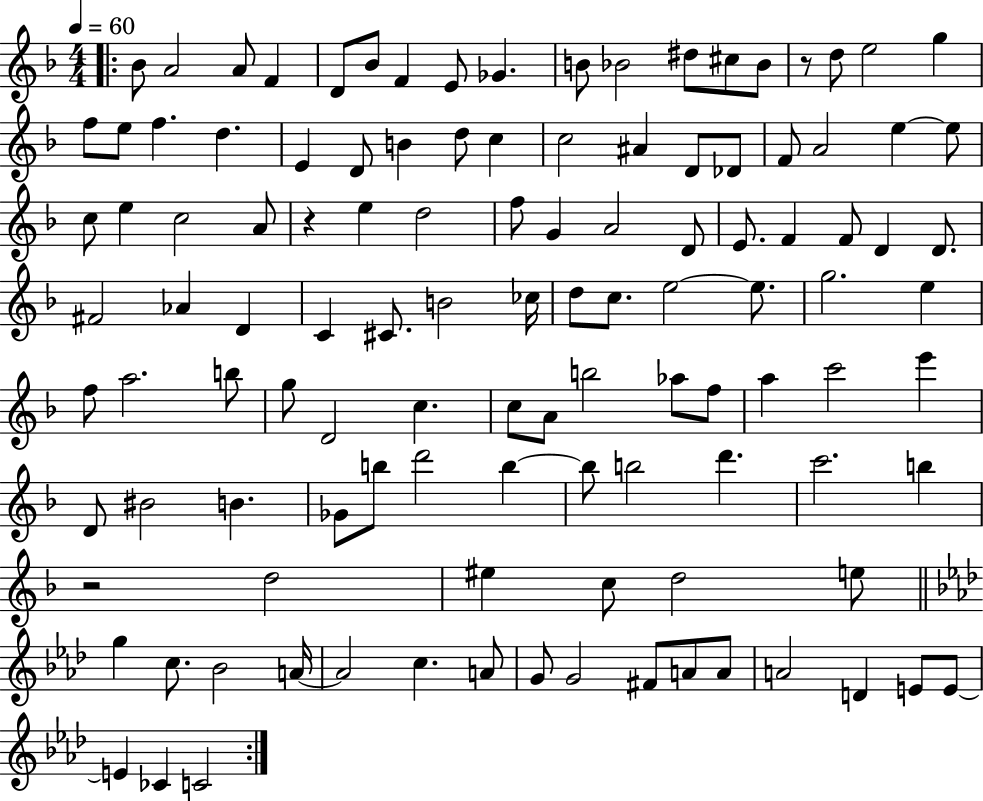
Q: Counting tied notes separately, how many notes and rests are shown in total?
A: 115